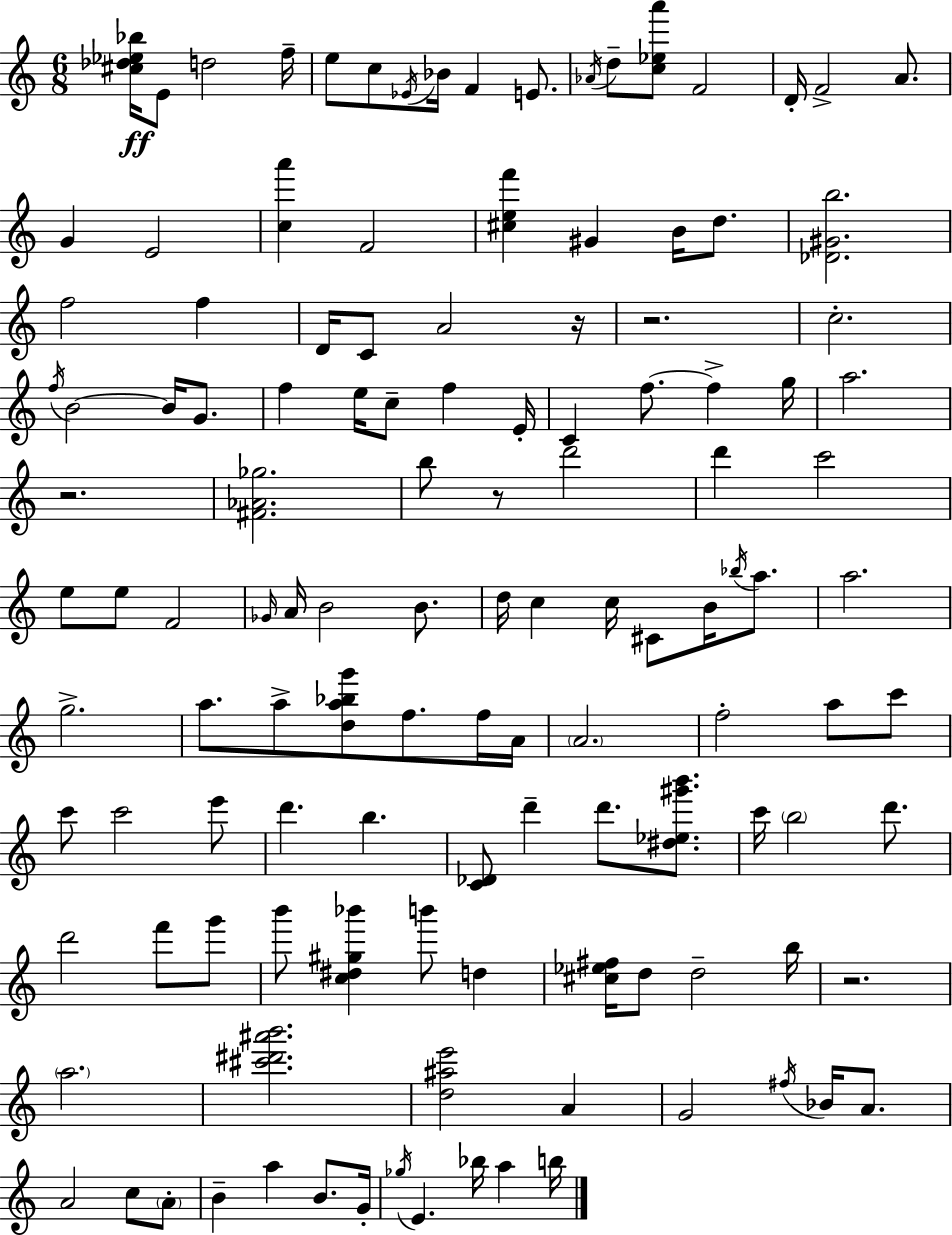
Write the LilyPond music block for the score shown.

{
  \clef treble
  \numericTimeSignature
  \time 6/8
  \key c \major
  <cis'' des'' ees'' bes''>16\ff e'8 d''2 f''16-- | e''8 c''8 \acciaccatura { ees'16 } bes'16 f'4 e'8. | \acciaccatura { aes'16 } d''8-- <c'' ees'' a'''>8 f'2 | d'16-. f'2-> a'8. | \break g'4 e'2 | <c'' a'''>4 f'2 | <cis'' e'' f'''>4 gis'4 b'16 d''8. | <des' gis' b''>2. | \break f''2 f''4 | d'16 c'8 a'2 r16 | r2. | c''2.-. | \break \acciaccatura { f''16 } b'2~ b'16 g'8. | f''4 e''16 c''8-- f''4 e'16-. | c'4 f''8.~ f''4-> g''16 | a''2. | \break r2. | <fis' aes' ges''>2. | b''8 r8 d'''2 | d'''4 c'''2 | \break e''8 e''8 f'2 | \grace { ges'16 } a'16 b'2 b'8. | d''16 c''4 c''16 cis'8 b'16 \acciaccatura { bes''16 } a''8. | a''2. | \break g''2.-> | a''8. a''8-> <d'' a'' bes'' g'''>8 f''8. f''16 a'16 | \parenthesize a'2. | f''2-. a''8 c'''8 | \break c'''8 c'''2 e'''8 | d'''4. b''4. | <c' des'>8 d'''4-- d'''8. <dis'' ees'' gis''' b'''>8. | c'''16 \parenthesize b''2 d'''8. | \break d'''2 f'''8 g'''8 | b'''8 <c'' dis'' gis'' bes'''>4 b'''8 d''4 | <cis'' ees'' fis''>16 d''8 d''2-- b''16 | r2. | \break \parenthesize a''2. | <cis''' dis''' ais''' b'''>2. | <d'' ais'' e'''>2 a'4 | g'2 \acciaccatura { fis''16 } bes'16 a'8. | \break a'2 c''8 \parenthesize a'8-. | b'4-- a''4 b'8. g'16-. | \acciaccatura { ges''16 } e'4. bes''16 a''4 b''16 | \bar "|."
}